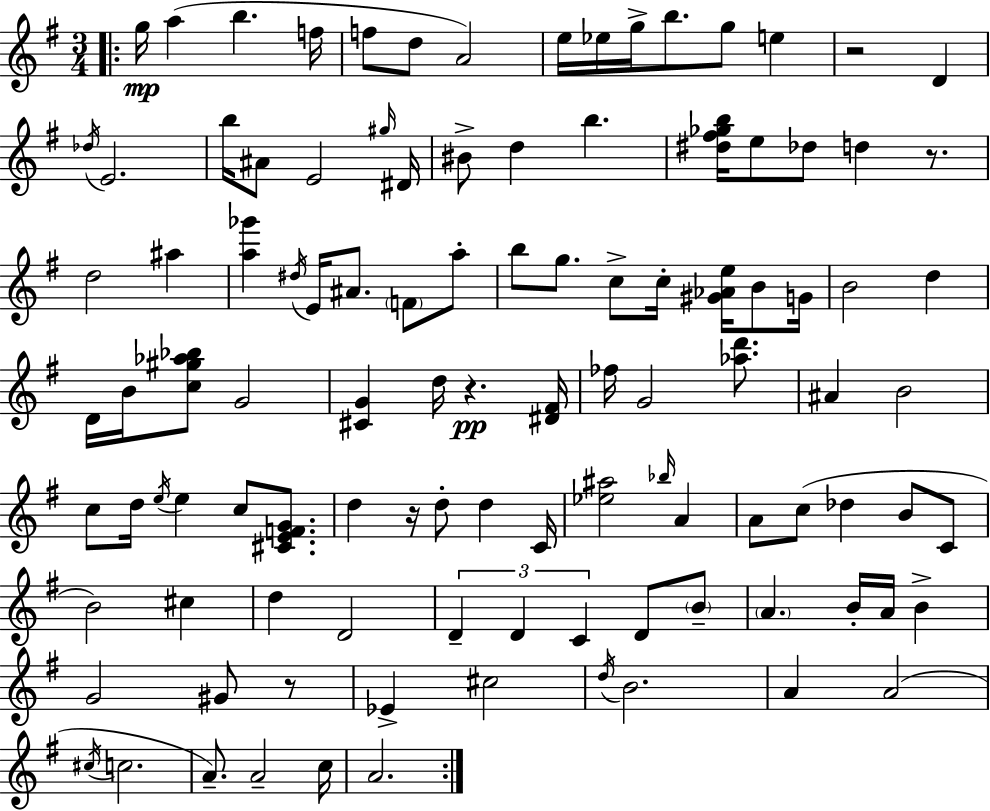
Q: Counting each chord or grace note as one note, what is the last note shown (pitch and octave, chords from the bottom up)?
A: A4